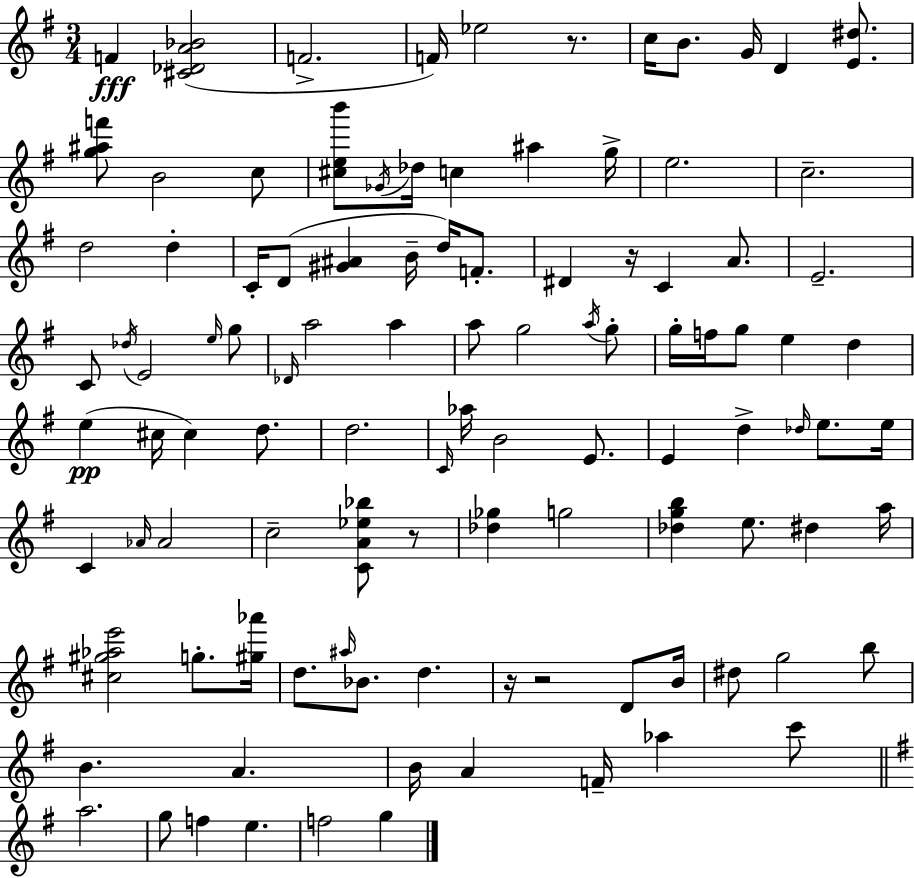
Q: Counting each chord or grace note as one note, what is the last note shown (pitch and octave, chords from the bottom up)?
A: G5